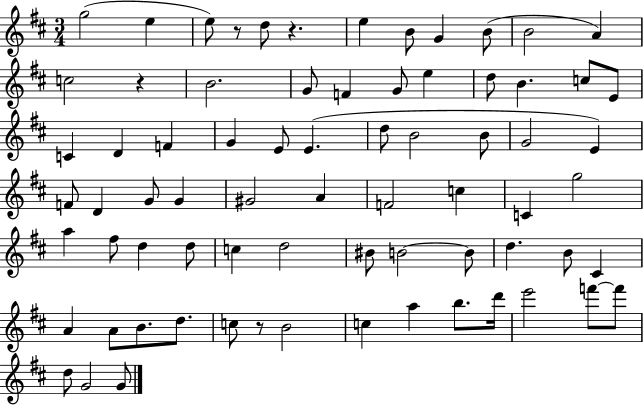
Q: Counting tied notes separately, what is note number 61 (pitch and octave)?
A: A5